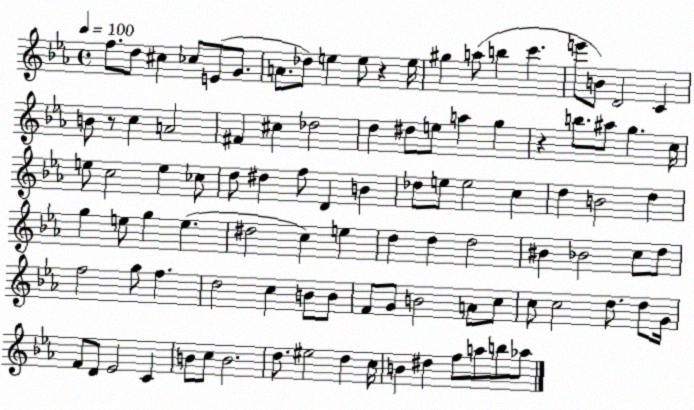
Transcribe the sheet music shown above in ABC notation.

X:1
T:
M:C
L:1/8
Q:1/4=100
K:Eb
f3/2 d ^c2 _c (=E G3/2 | =A3/2 _d) =e2 =e z2 =e/2 | ^g2 (=a =b2 c'3 | =e' =B) D4 C2 |
=B z c2 =A4 | ^F2 ^c2 _d4 | d2 ^d =e =a2 g2 | z2 =b3/2 ^a g3 c/2 |
=e c4 =e2 _c | d ^d2 f =D2 =B2 | _d =e =e4 c2 | d2 =B4 d2 |
g2 =e g2 (=e3 | ^d4 c2) =e2 | d2 d2 d4 | ^B2 _B4 c d |
f4 g f3 | d4 c2 =B =B | F G =B4 =A c | c c4 d3/2 d G/2 |
F D E4 C2 | =B c =B6 | d3/2 ^e4 d2 c/2 | =B2 ^d2 f =a =b _a |]